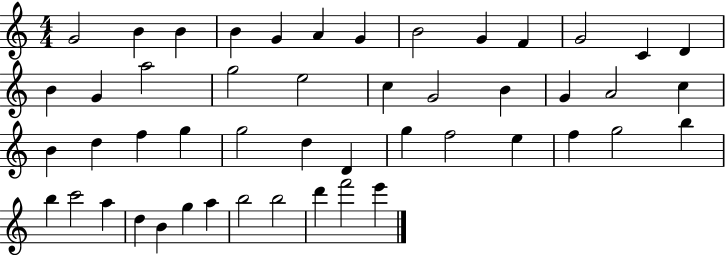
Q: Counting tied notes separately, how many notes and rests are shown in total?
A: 49